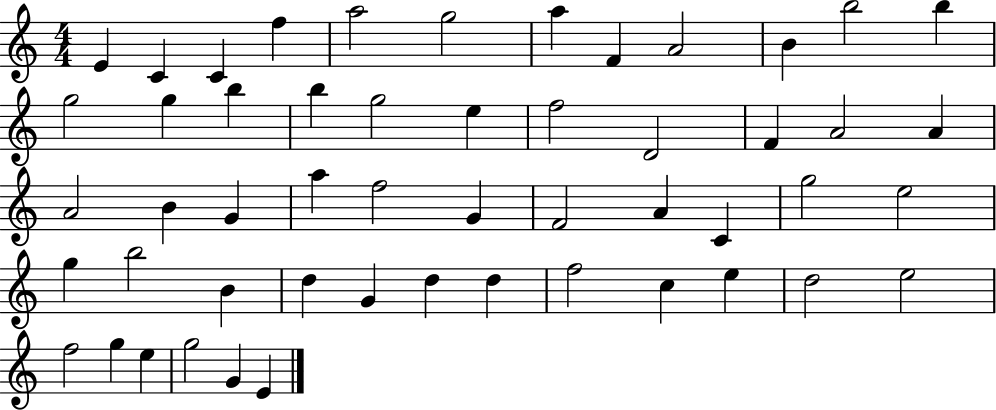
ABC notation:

X:1
T:
M:4/4
L:1/8
K:C
E2 C2 C2 f2 | a4 g4 | a2 F2 A4 | B2 b4 b2 |
g4 g2 b2 | b2 g4 e2 | f4 D4 | F2 A4 A2 |
A4 B2 G2 | a2 f4 G2 | F4 A2 C2 | g4 e4 |
g2 b4 B2 | d2 G2 d2 d2 | f4 c2 e2 | d4 e4 |
f4 g2 e2 | g4 G2 E2 |]